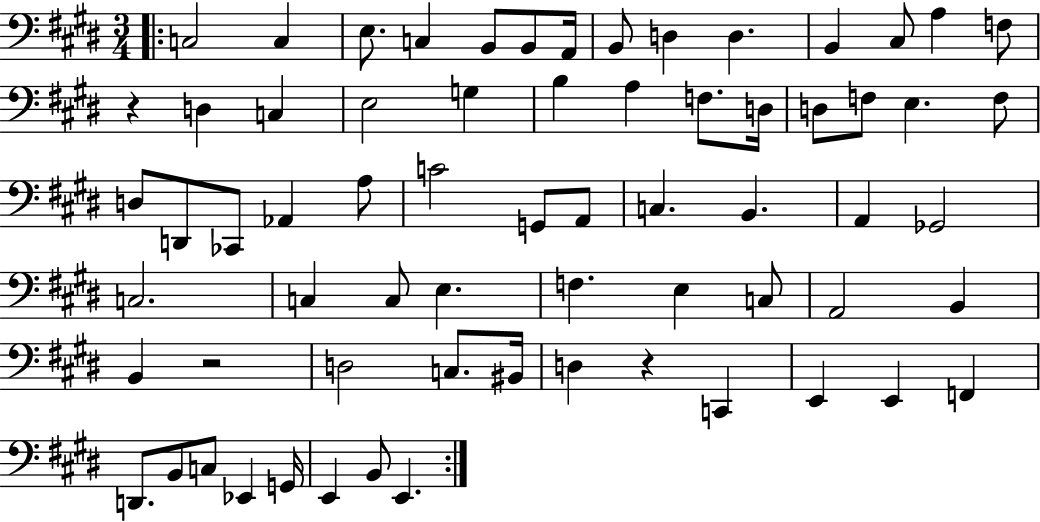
{
  \clef bass
  \numericTimeSignature
  \time 3/4
  \key e \major
  \repeat volta 2 { \bar ".|:" c2 c4 | e8. c4 b,8 b,8 a,16 | b,8 d4 d4. | b,4 cis8 a4 f8 | \break r4 d4 c4 | e2 g4 | b4 a4 f8. d16 | d8 f8 e4. f8 | \break d8 d,8 ces,8 aes,4 a8 | c'2 g,8 a,8 | c4. b,4. | a,4 ges,2 | \break c2. | c4 c8 e4. | f4. e4 c8 | a,2 b,4 | \break b,4 r2 | d2 c8. bis,16 | d4 r4 c,4 | e,4 e,4 f,4 | \break d,8. b,8 c8 ees,4 g,16 | e,4 b,8 e,4. | }
}